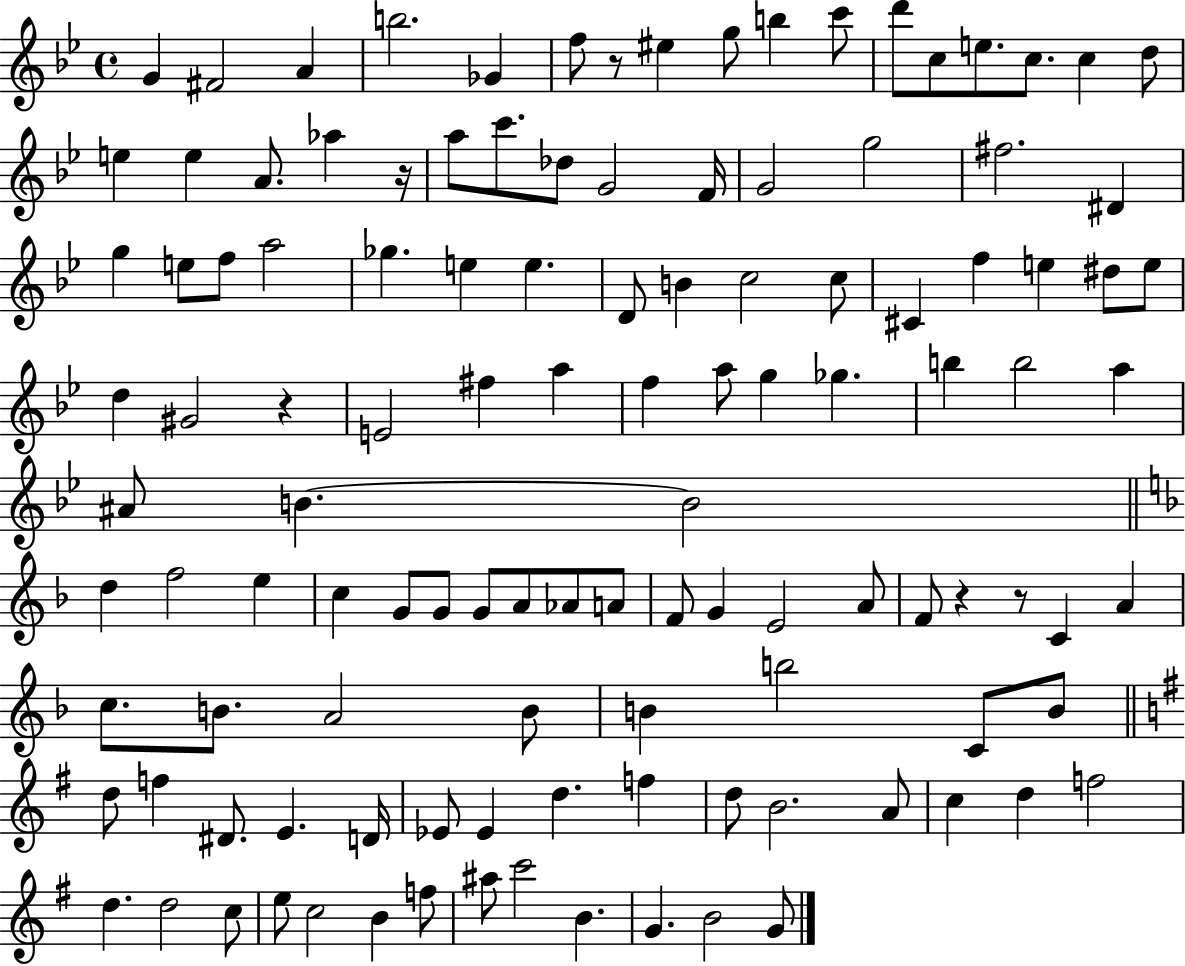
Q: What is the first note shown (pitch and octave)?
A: G4